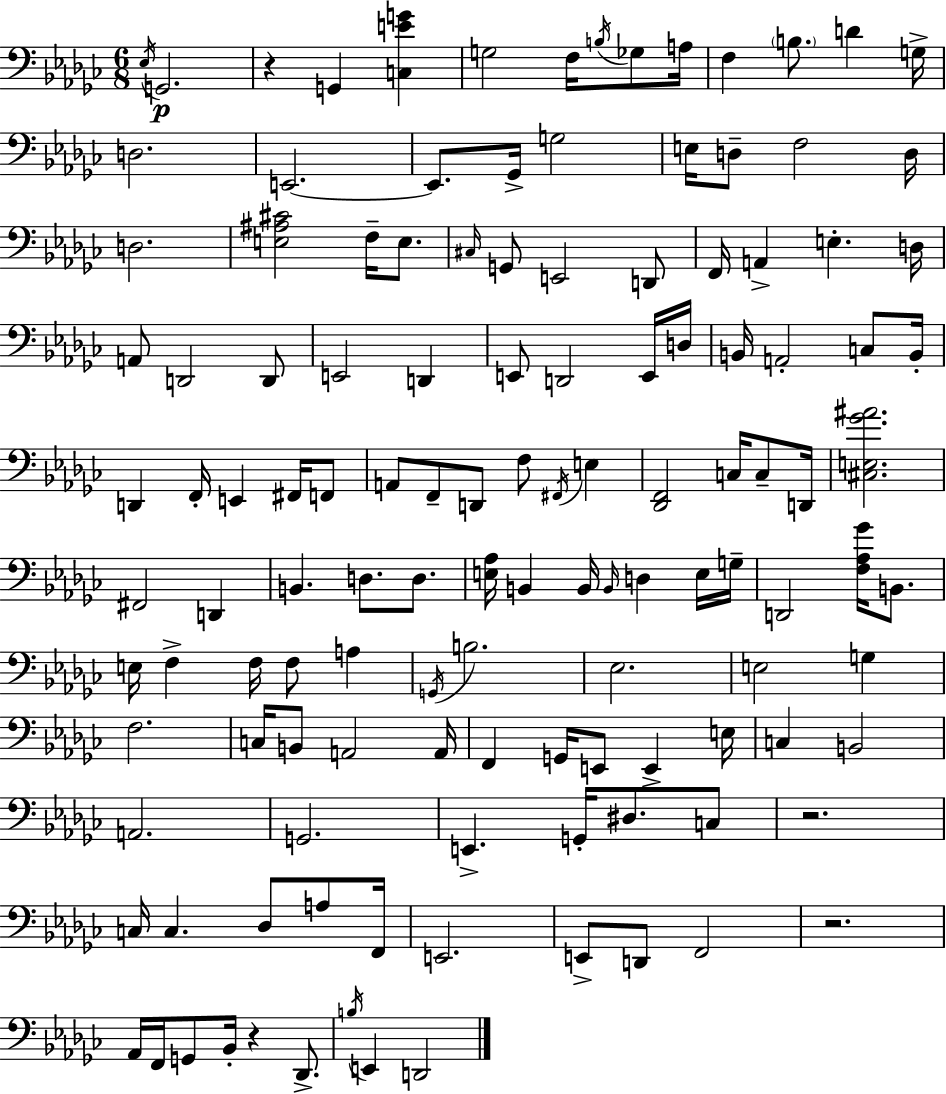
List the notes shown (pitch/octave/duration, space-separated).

{Eb3/s} G2/h. R/q G2/q [C3,E4,G4]/q G3/h F3/s {B3/s} Gb3/e A3/s F3/q B3/e. D4/q G3/s D3/h. E2/h. E2/e. Gb2/s G3/h E3/s D3/e F3/h D3/s D3/h. [E3,A#3,C#4]/h F3/s E3/e. {C#3/s} G2/e E2/h D2/e F2/s A2/q E3/q. D3/s A2/e D2/h D2/e E2/h D2/q E2/e D2/h E2/s D3/s B2/s A2/h C3/e B2/s D2/q F2/s E2/q F#2/s F2/e A2/e F2/e D2/e F3/e {F#2/s} E3/q [Db2,F2]/h C3/s C3/e D2/s [C#3,E3,Gb4,A#4]/h. F#2/h D2/q B2/q. D3/e. D3/e. [E3,Ab3]/s B2/q B2/s {B2/s} D3/q E3/s G3/s D2/h [F3,Ab3,Gb4]/s B2/e. E3/s F3/q F3/s F3/e A3/q {G2/s} B3/h. Eb3/h. E3/h G3/q F3/h. C3/s B2/e A2/h A2/s F2/q G2/s E2/e E2/q E3/s C3/q B2/h A2/h. G2/h. E2/q. G2/s D#3/e. C3/e R/h. C3/s C3/q. Db3/e A3/e F2/s E2/h. E2/e D2/e F2/h R/h. Ab2/s F2/s G2/e Bb2/s R/q Db2/e. {B3/s} E2/q D2/h